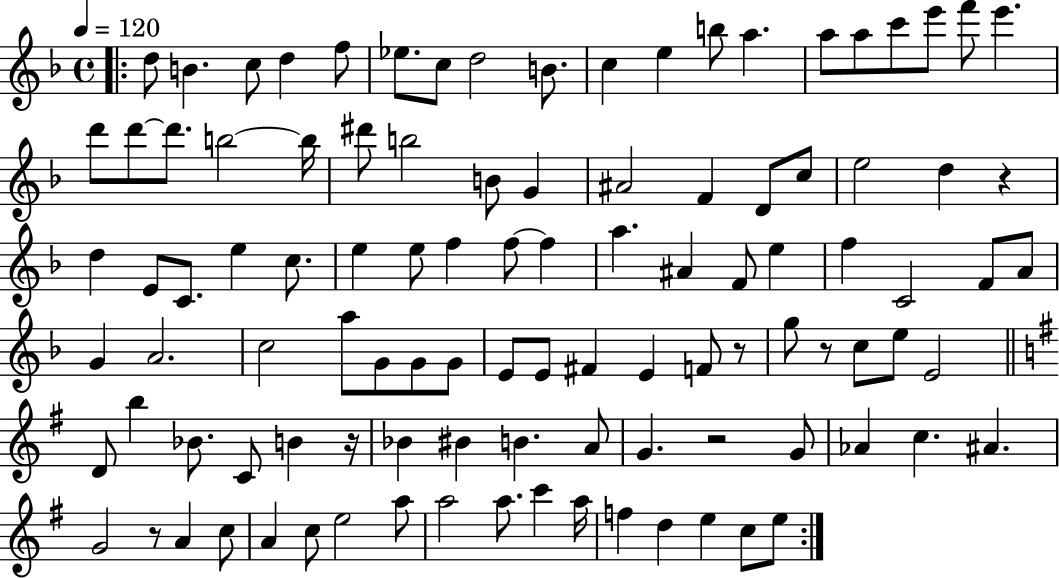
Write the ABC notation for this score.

X:1
T:
M:C
L:1/8
Q:1/4=120
K:F
|: d =B3 c d2 f | _e3/2 c d4 =B3/2 | c2 e2 =b a3 | a a c' e' f' e'3 |
d' d'- d'3/2 =b4- =b/2 | ^d' =b4 =B G2 | ^A4 F2 D c | e4 d2 z2 |
d2 E C3/2 e2 c3/2 | e2 e f2 f- f2 | a3 ^A2 F e2 | f2 C4 F A |
G2 A6 | c4 a G G G | E E ^F2 E2 =F z | g z c e E4 ||
K:G
D b2 _B3/2 C =B2 z/2 | _B2 ^B2 =B3 A | G3 z4 G | _A2 c3 ^A3 |
G4 z A2 c | A2 c e4 a | a4 a3/2 c'2 a/2 | =f2 d2 e2 c e :|